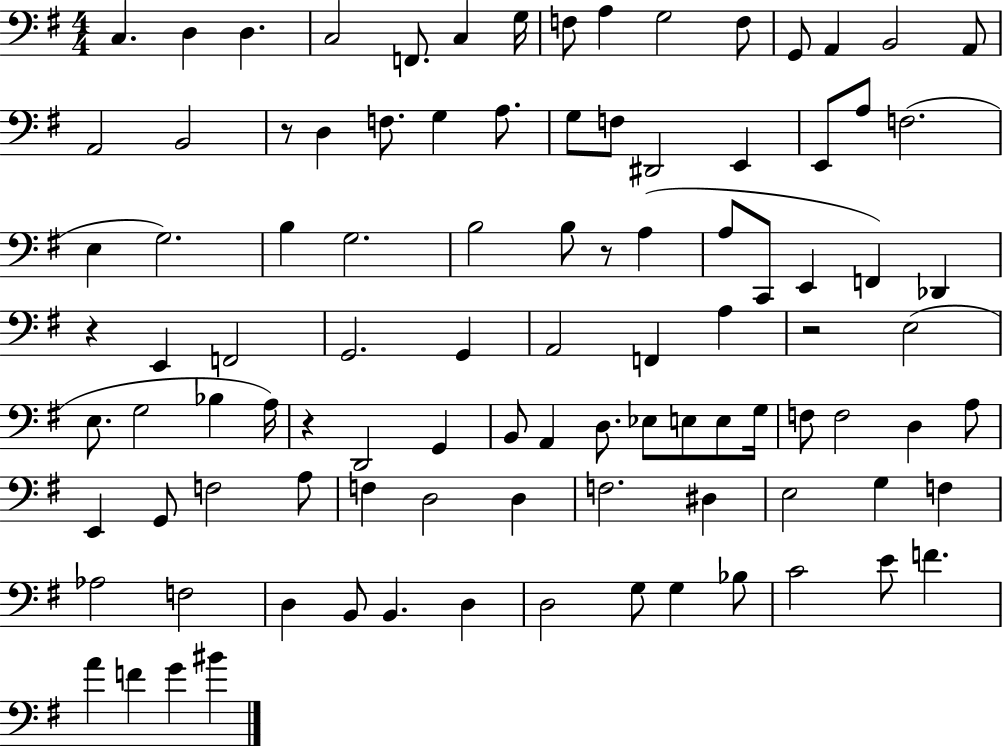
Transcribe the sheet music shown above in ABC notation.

X:1
T:
M:4/4
L:1/8
K:G clef=bass
C,3 D,2 D,3 | C,4 =F,,3/2 C,2 G,/2 | =F, A,2 G,4 =F, | G,, A,,2 B,,4 A,, |
A,,4 B,,4 | z D,2 =F,3/2 G,2 A,3/2 | G, =F, ^D,,4 E,,2 | E,, A, (=F,6 |
E,2 G,6) | B,2 G,6 | B,4 B, z (A,2 | A, C,, E,,2 =F,,2) _D,,2 |
z2 E,,2 =F,,4 | G,,6 G,,2 | A,,4 =F,,2 A,2 | z4 (E,4 |
E,3/2 G,4 _B,2 A,/2) | z2 D,,4 G,,2 | B,, A,,2 D,3/2 _E, =E, =E, G,/2 | =F, =F,4 D,2 A, |
E,,2 G,, =F,4 A, | =F,2 D,4 D,2 | =F,6 ^D,2 | E,4 G,2 =F,2 |
_A,4 =F,4 | D,2 B,, B,,3 D,2 | D,4 G, G,2 _B, | C4 E =F3 |
A2 =F2 G2 ^B2 |]